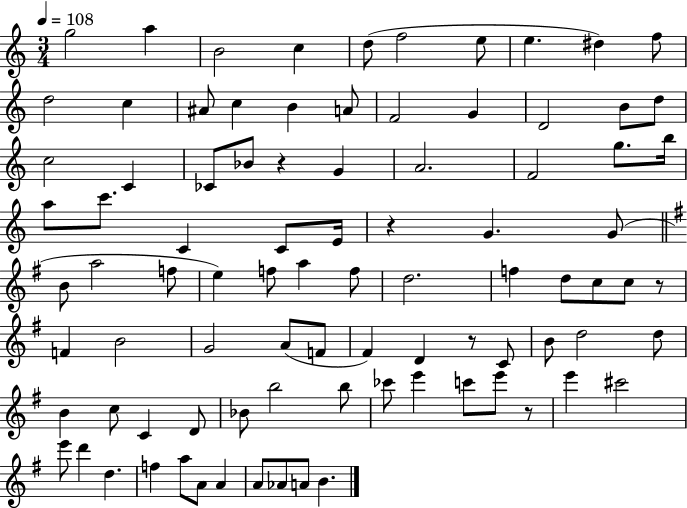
G5/h A5/q B4/h C5/q D5/e F5/h E5/e E5/q. D#5/q F5/e D5/h C5/q A#4/e C5/q B4/q A4/e F4/h G4/q D4/h B4/e D5/e C5/h C4/q Cb4/e Bb4/e R/q G4/q A4/h. F4/h G5/e. B5/s A5/e C6/e. C4/q C4/e E4/s R/q G4/q. G4/e B4/e A5/h F5/e E5/q F5/e A5/q F5/e D5/h. F5/q D5/e C5/e C5/e R/e F4/q B4/h G4/h A4/e F4/e F#4/q D4/q R/e C4/e B4/e D5/h D5/e B4/q C5/e C4/q D4/e Bb4/e B5/h B5/e Cb6/e E6/q C6/e E6/e R/e E6/q C#6/h E6/e D6/q D5/q. F5/q A5/e A4/e A4/q A4/e Ab4/e A4/e B4/q.